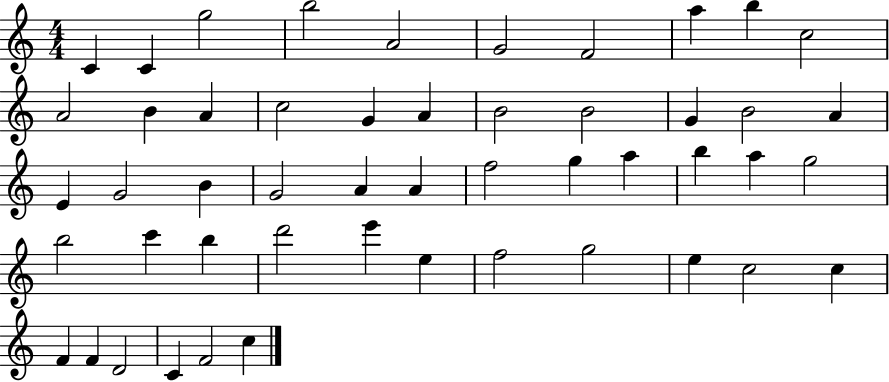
C4/q C4/q G5/h B5/h A4/h G4/h F4/h A5/q B5/q C5/h A4/h B4/q A4/q C5/h G4/q A4/q B4/h B4/h G4/q B4/h A4/q E4/q G4/h B4/q G4/h A4/q A4/q F5/h G5/q A5/q B5/q A5/q G5/h B5/h C6/q B5/q D6/h E6/q E5/q F5/h G5/h E5/q C5/h C5/q F4/q F4/q D4/h C4/q F4/h C5/q